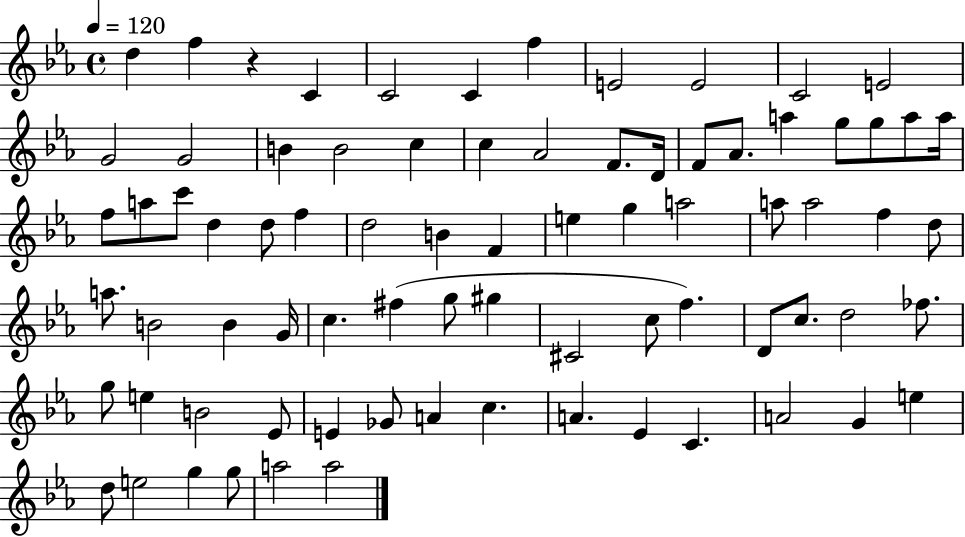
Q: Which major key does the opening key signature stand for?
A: Eb major